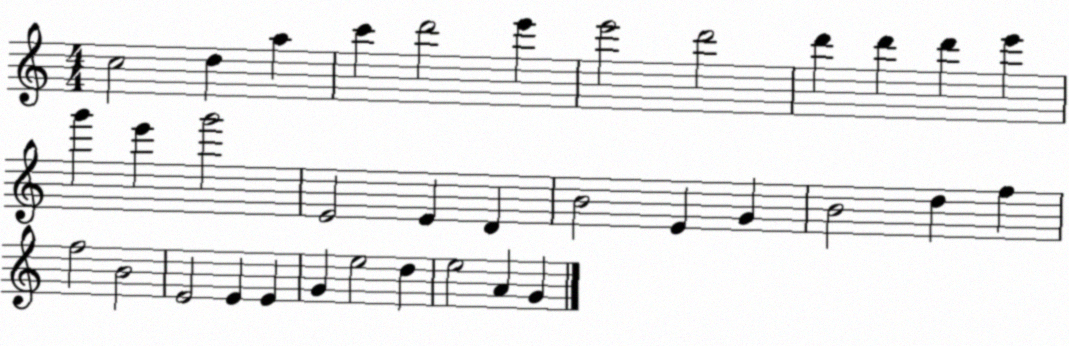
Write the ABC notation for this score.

X:1
T:
M:4/4
L:1/8
K:C
c4 d2 a2 | c'2 d'4 e'2 | e'4 d'4 | d'2 d'2 d'2 e'2 |
g'2 e'2 g'4 | E4 E2 D2 | B4 E2 G2 | B4 d2 f2 |
f4 B4 | E4 E2 E2 | G2 e4 d2 | e4 A2 G2 |]